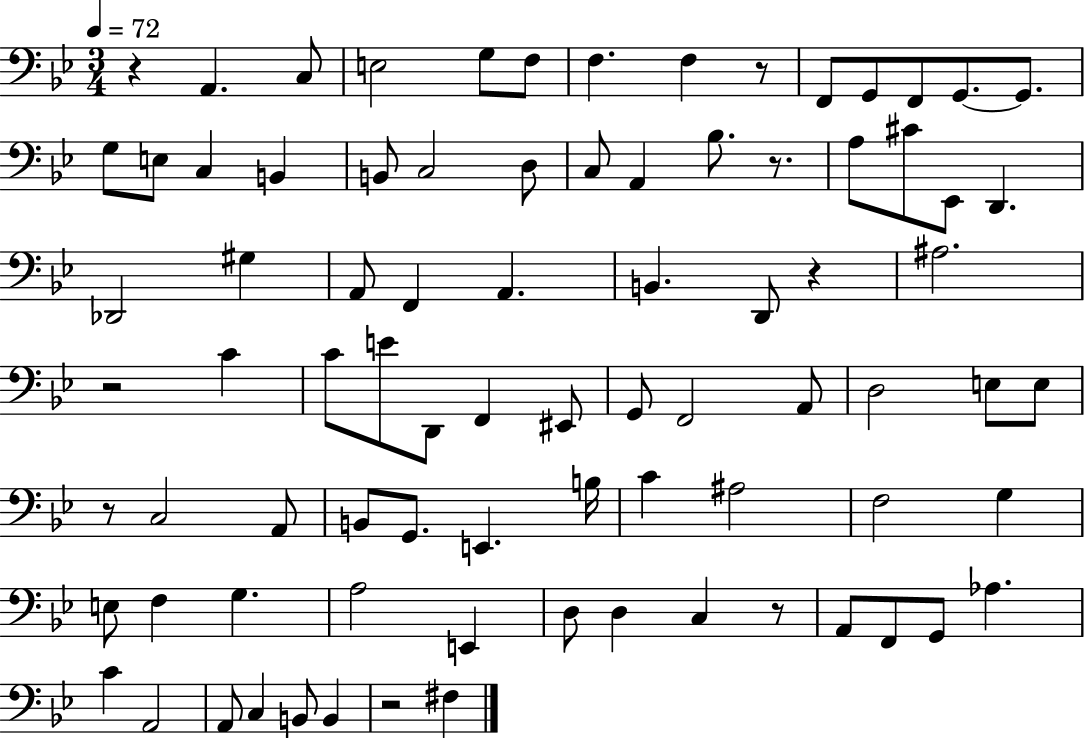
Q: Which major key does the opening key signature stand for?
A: Bb major